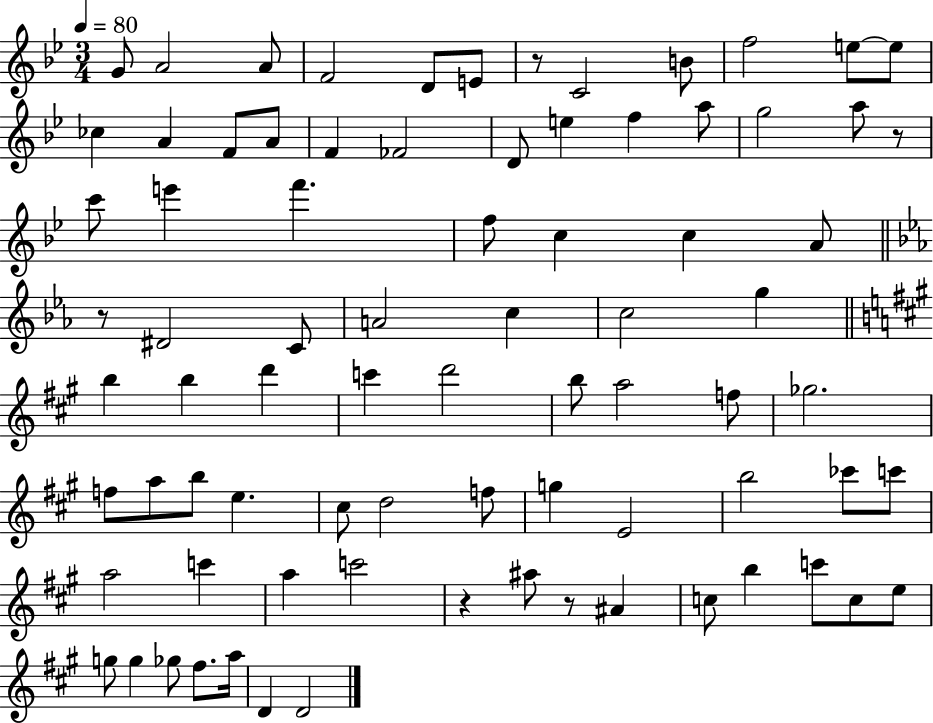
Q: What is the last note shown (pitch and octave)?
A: D4